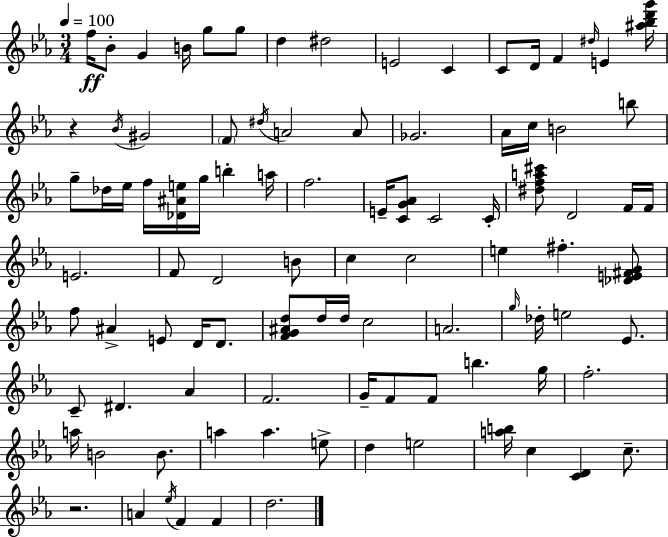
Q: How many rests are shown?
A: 2